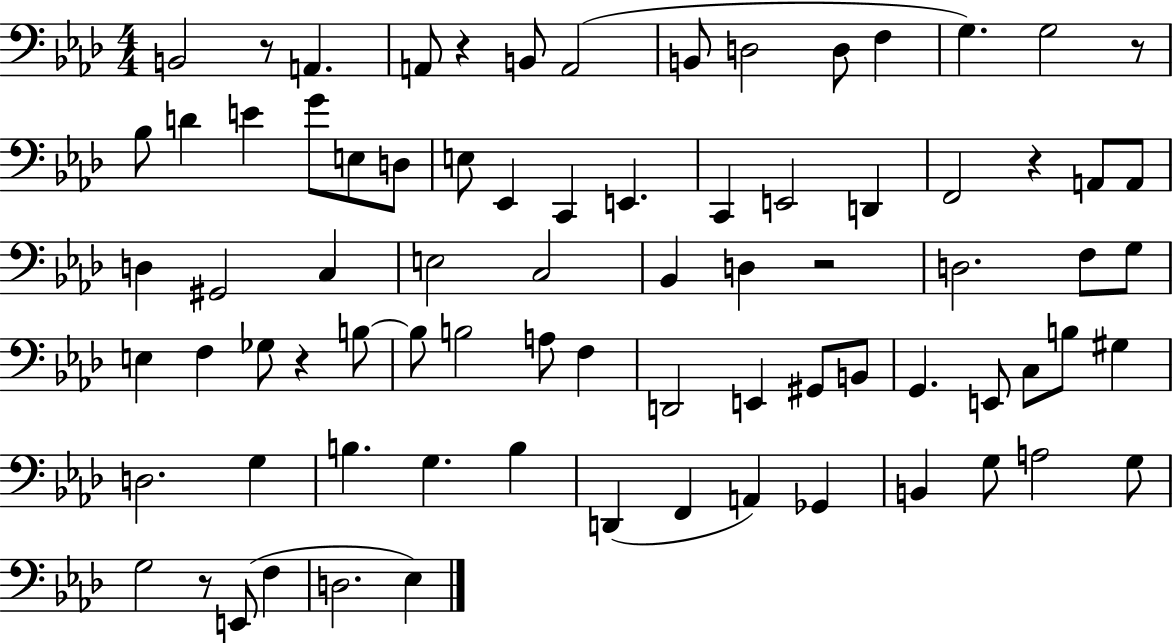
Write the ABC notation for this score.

X:1
T:
M:4/4
L:1/8
K:Ab clef=bass
=B,,4 z =A,,3 | =A,, z2 =B,, (=A,,4 | =B,, =D,4 =D, F,2 | G,3) G,4 z |
B, =D2 =E2 G =E, =D, | =E, _E,,2 C,,2 =E,,3 | C,,2 =E,,4 =D,,2 | F,,4 z2 =A,, =A,, |
=D,2 ^G,,4 C,2 | =E,4 C,4 | B,,2 =D,2 z4 | =D,6 F, G, |
=E,2 F,2 _G, z2 =B,- | =B, =B,4 =A, F,2 | =D,,4 =E,,2 ^G,, =B,, | G,,3 =E,, C, =B, ^G,2 |
=D,6 G,2 | =B,3 G,3 =B,2 | (=D,,2 F,,2 =A,,2) _G,,2 | =B,,2 G, =A,4 G, |
G,4 z (=E,, F,2 | =D,6 E,2) |]